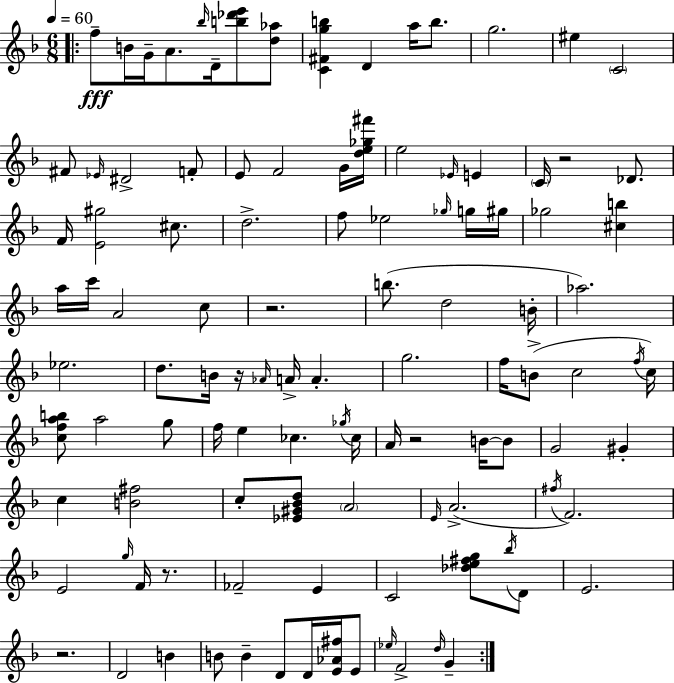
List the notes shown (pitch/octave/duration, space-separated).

F5/e B4/s G4/s A4/e. {Bb5/s} D4/s [B5,Db6,E6]/e [D5,Ab5]/e [C4,F#4,G5,B5]/q D4/q A5/s B5/e. G5/h. E#5/q C4/h F#4/e {Eb4/s} D#4/h F4/e E4/e F4/h G4/s [D5,E5,Gb5,F#6]/s E5/h {Eb4/s} E4/q C4/s R/h Db4/e. F4/s [E4,G#5]/h C#5/e. D5/h. F5/e Eb5/h {Gb5/s} G5/s G#5/s Gb5/h [C#5,B5]/q A5/s C6/s A4/h C5/e R/h. B5/e. D5/h B4/s Ab5/h. Eb5/h. D5/e. B4/s R/s {Ab4/s} A4/s A4/q. G5/h. F5/s B4/e C5/h {F5/s} C5/s [C5,F5,A5,B5]/e A5/h G5/e F5/s E5/q Cb5/q. {Gb5/s} Cb5/s A4/s R/h B4/s B4/e G4/h G#4/q C5/q [B4,F#5]/h C5/e [Eb4,G#4,Bb4,D5]/e A4/h {E4/s} A4/h. {F#5/s} F4/h. E4/h {G5/s} F4/s R/e. Fb4/h E4/q C4/h [Db5,E5,F#5,G5]/e {Bb5/s} D4/e E4/h. R/h. D4/h B4/q B4/e B4/q D4/e D4/s [E4,Ab4,F#5]/s E4/e {Eb5/s} F4/h {D5/s} G4/q